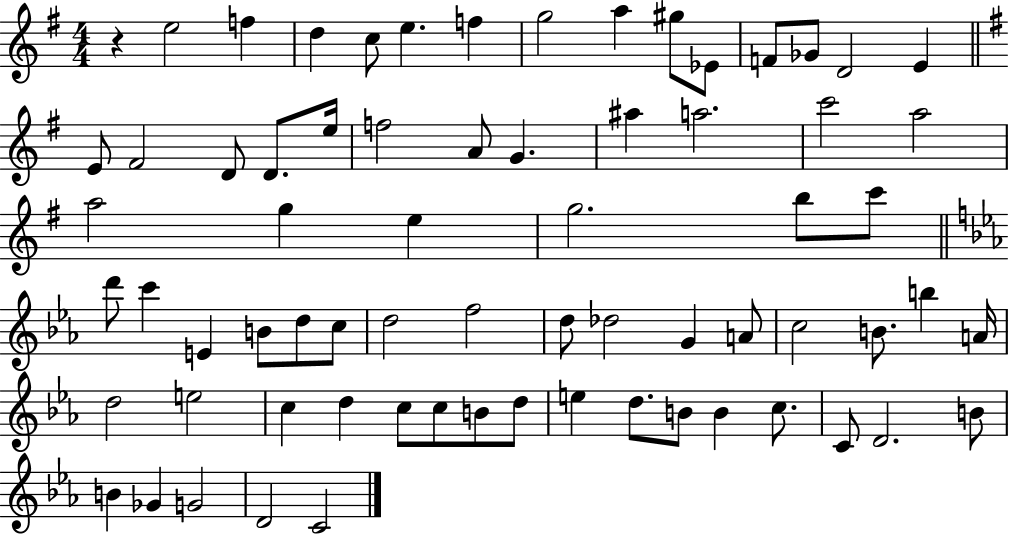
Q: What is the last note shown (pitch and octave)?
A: C4